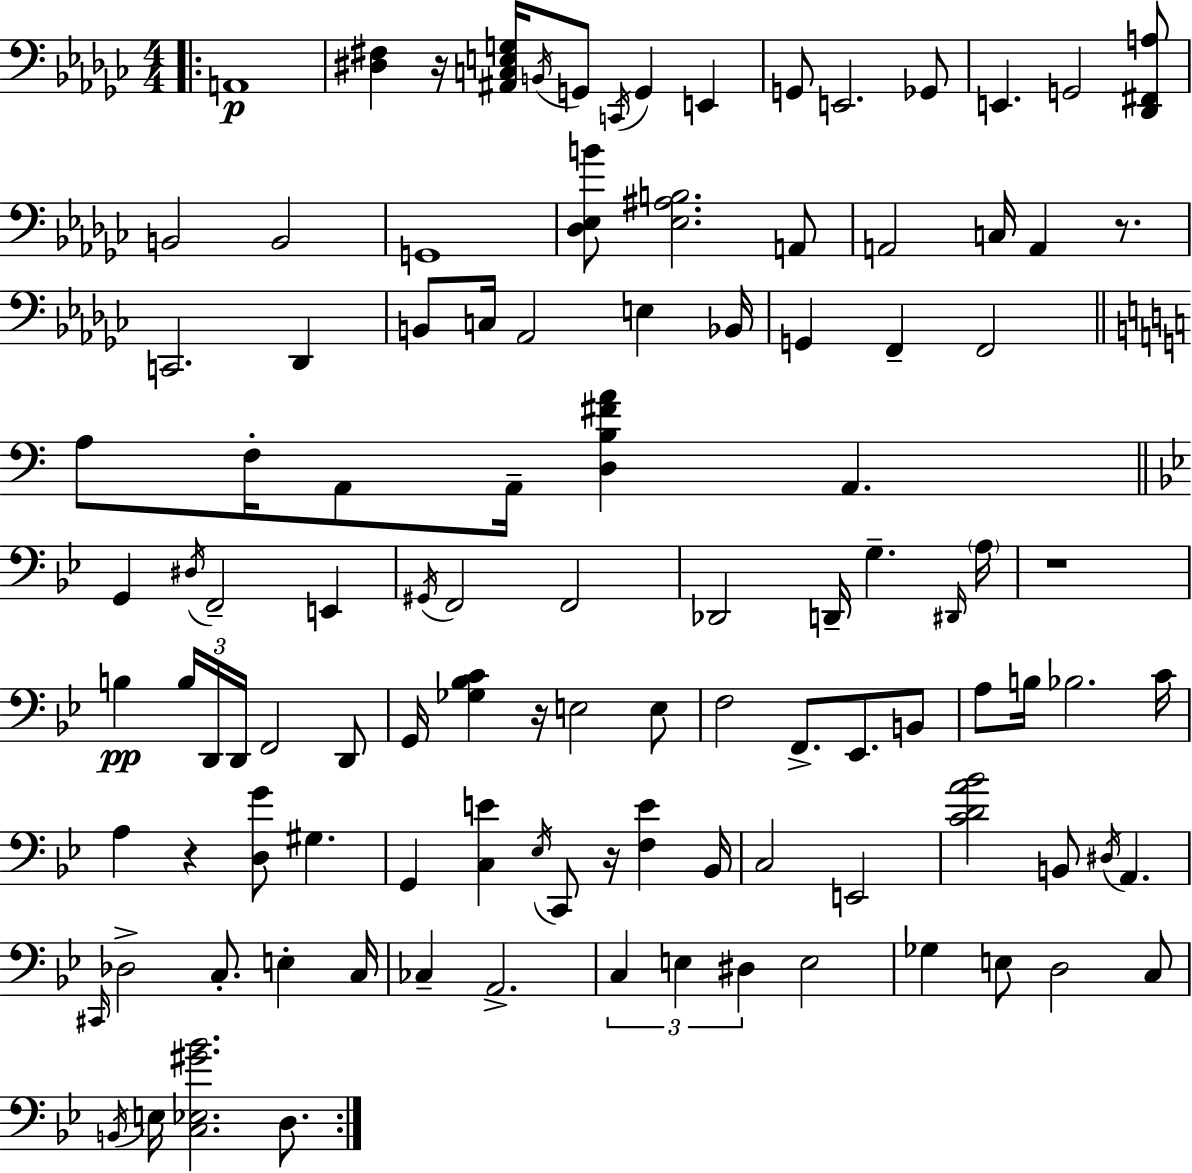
{
  \clef bass
  \numericTimeSignature
  \time 4/4
  \key ees \minor
  \repeat volta 2 { \bar ".|:" a,1\p | <dis fis>4 r16 <ais, c e g>16 \acciaccatura { b,16 } g,8 \acciaccatura { c,16 } g,4 e,4 | g,8 e,2. ges,8 | e,4. g,2 <des, fis, a>8 | \break b,2 b,2 | g,1 | <des ees b'>8 <ees ais b>2. a,8 | a,2 c16 a,4 r8. | \break c,2. des,4 | b,8 c16 aes,2 e4 bes,16 | g,4 f,4-- f,2 | \bar "||" \break \key a \minor a8 f16-. a,8 a,16-- <d b fis' a'>4 a,4. | \bar "||" \break \key bes \major g,4 \acciaccatura { dis16 } f,2-- e,4 | \acciaccatura { gis,16 } f,2 f,2 | des,2 d,16-- g4.-- \grace { dis,16 } \parenthesize a16 | r1 | \break b4\pp \tuplet 3/2 { b16 d,16 d,16 } f,2 d,8 | g,16 <ges bes c'>4 r16 e2 e8 | f2 f,8.-> ees,8. b,8 | a8 b16 bes2. c'16 | \break a4 r4 <d g'>8 gis4. | g,4 <c e'>4 \acciaccatura { ees16 } c,8 r16 <f e'>4 bes,16 | c2 e,2 | <c' d' a' bes'>2 b,8 \acciaccatura { dis16 } a,4. | \break \grace { cis,16 } des2-> c8.-. e4-. c16 | ces4-- a,2.-> | \tuplet 3/2 { c4 e4 dis4 } e2 | ges4 e8 d2 c8 | \break \acciaccatura { b,16 } e16 <c ees gis' bes'>2. d8. | }
}